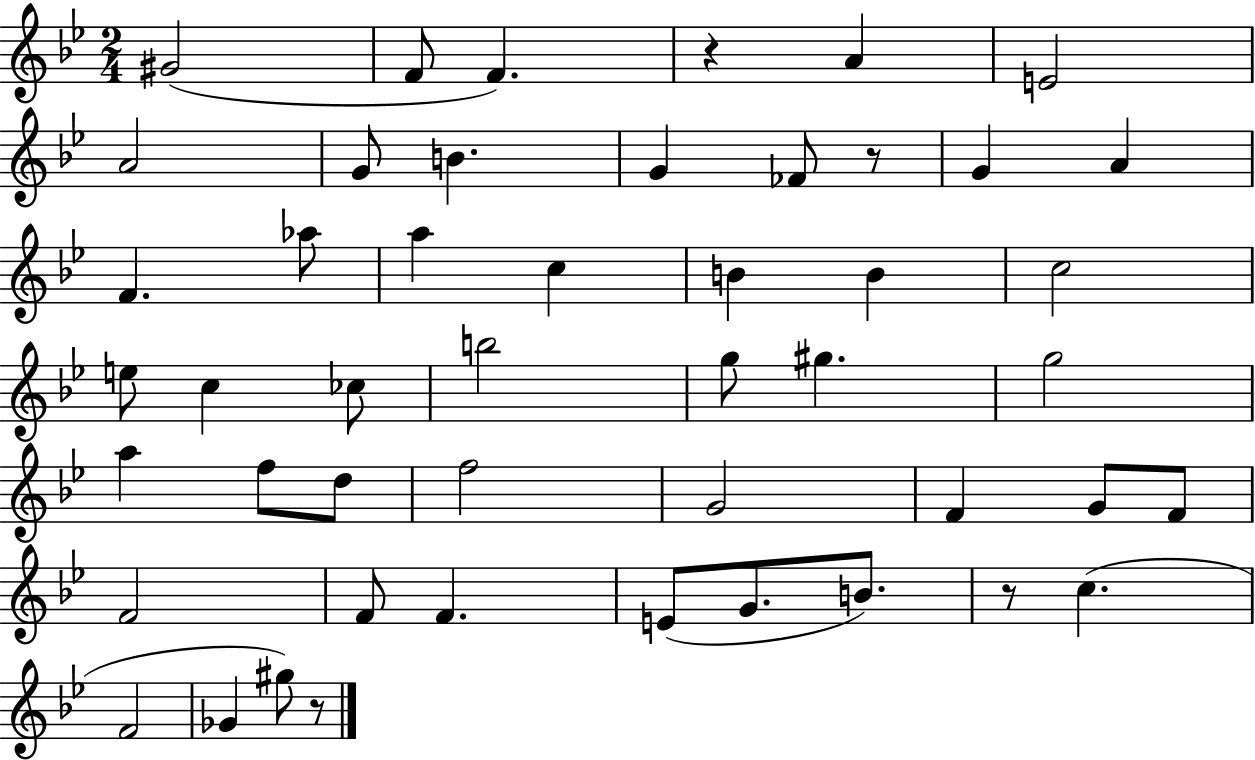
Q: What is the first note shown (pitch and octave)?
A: G#4